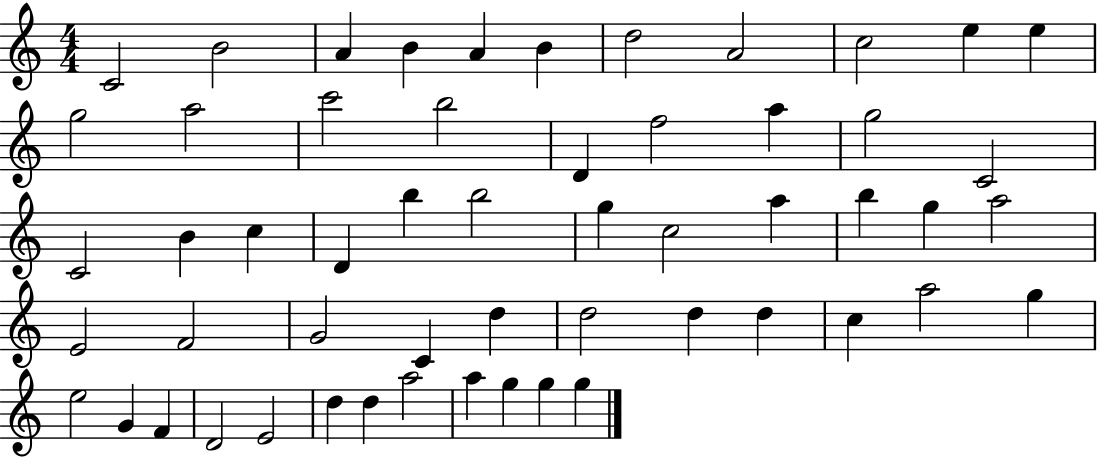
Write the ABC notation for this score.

X:1
T:
M:4/4
L:1/8
K:C
C4 B4 | A2 B2 A2 B2 | d4 A4 | c4 e2 e2 |
g4 a4 | c'4 b4 | D2 f4 a2 | g4 C4 |
C4 B2 c2 | D2 b2 b4 | g2 c4 a2 | b2 g2 a4 |
E4 F4 | G4 C2 d2 | d4 d2 d2 | c2 a4 g2 |
e4 G2 F2 | D4 E4 | d2 d2 a4 | a2 g2 g2 g2 |]